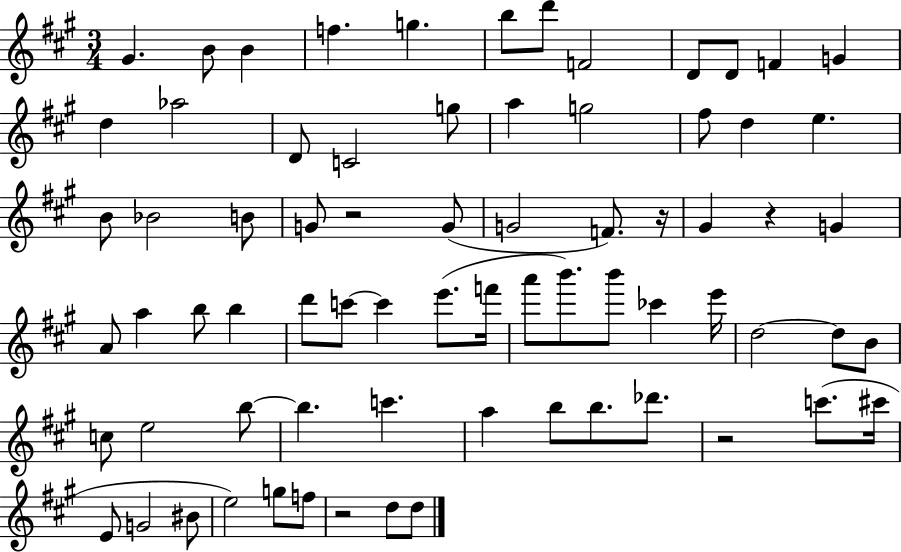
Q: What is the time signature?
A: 3/4